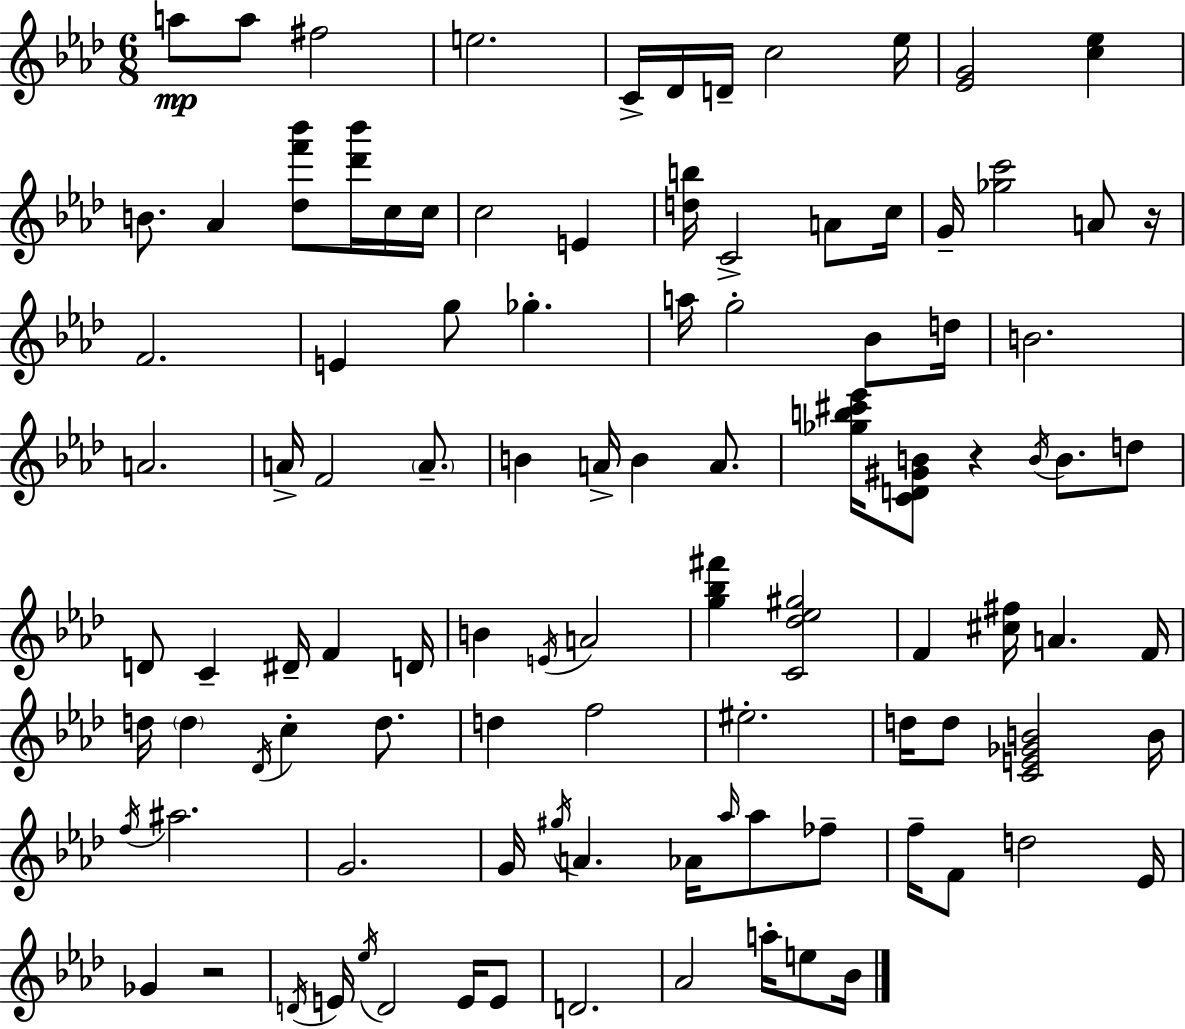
A5/e A5/e F#5/h E5/h. C4/s Db4/s D4/s C5/h Eb5/s [Eb4,G4]/h [C5,Eb5]/q B4/e. Ab4/q [Db5,F6,Bb6]/e [Db6,Bb6]/s C5/s C5/s C5/h E4/q [D5,B5]/s C4/h A4/e C5/s G4/s [Gb5,C6]/h A4/e R/s F4/h. E4/q G5/e Gb5/q. A5/s G5/h Bb4/e D5/s B4/h. A4/h. A4/s F4/h A4/e. B4/q A4/s B4/q A4/e. [Gb5,B5,C#6,Eb6]/s [C4,D4,G#4,B4]/e R/q {B4/s} B4/e. D5/e D4/e C4/q D#4/s F4/q D4/s B4/q {E4/s} A4/h [G5,Bb5,F#6]/q [C4,Db5,Eb5,G#5]/h F4/q [C#5,F#5]/s A4/q. F4/s D5/s D5/q {Db4/s} C5/q D5/e. D5/q F5/h E#5/h. D5/s D5/e [C4,E4,Gb4,B4]/h B4/s {F5/s} A#5/h. G4/h. G4/s {G#5/s} A4/q. Ab4/s {Ab5/s} Ab5/e Fb5/e F5/s F4/e D5/h Eb4/s Gb4/q R/h {D4/s} E4/s {Eb5/s} D4/h E4/s E4/e D4/h. Ab4/h A5/s E5/e Bb4/s